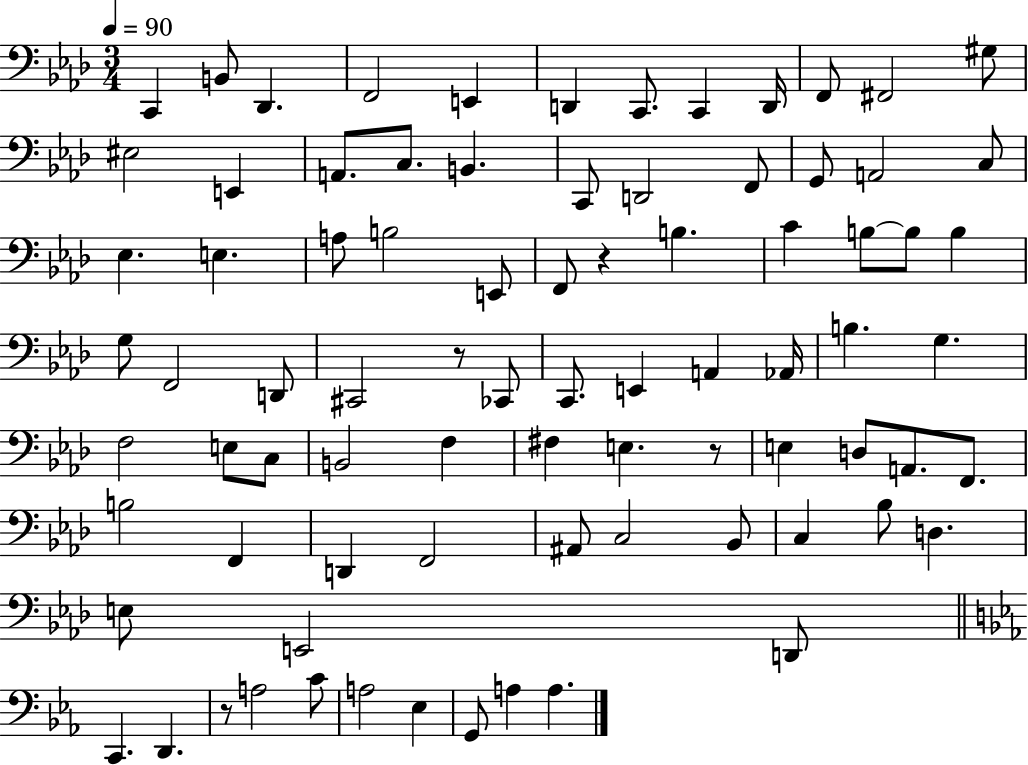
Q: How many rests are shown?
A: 4